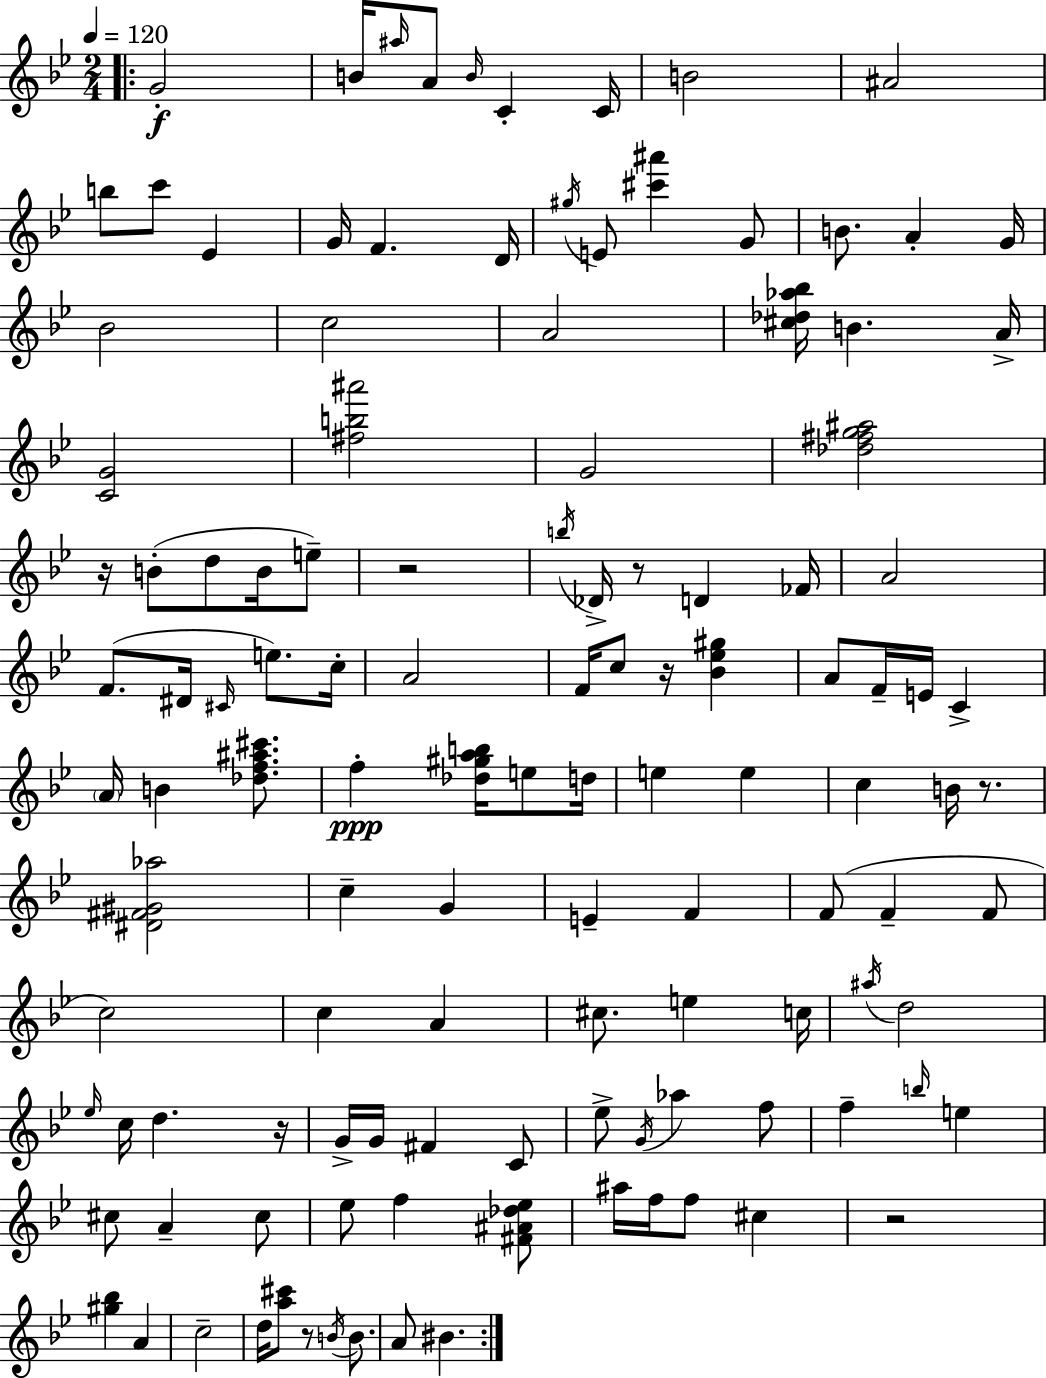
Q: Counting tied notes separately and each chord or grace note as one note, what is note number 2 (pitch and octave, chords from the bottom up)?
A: B4